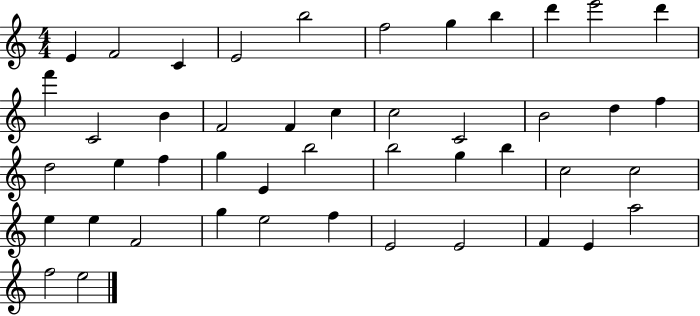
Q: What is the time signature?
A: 4/4